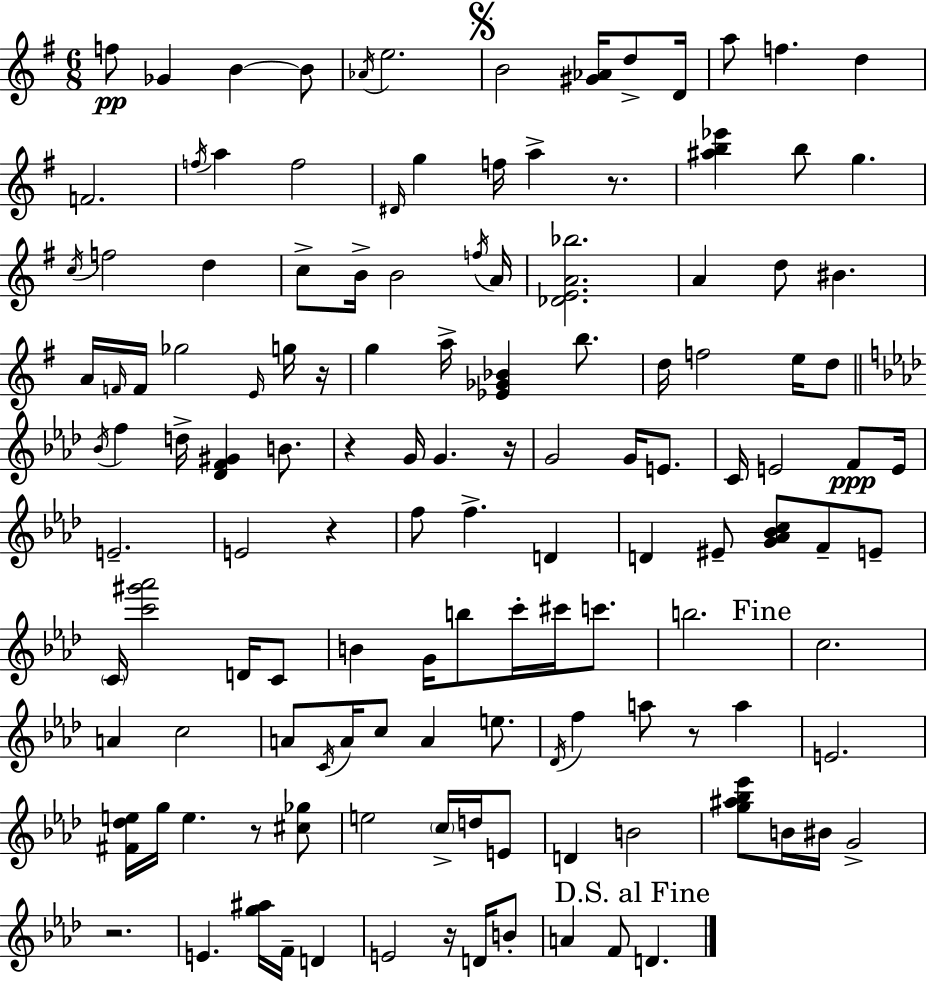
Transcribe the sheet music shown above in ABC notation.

X:1
T:
M:6/8
L:1/8
K:Em
!pp!=f _G2 B2- B | {/_A/2} e6 !segno!| B4 [^G_A]/2 !accent!d D/2 | a =f3 d2 |
=F6 | {/=f/2} a2 =f4 | {^D/2} g2 =f/2 !accent!a2 z3/2 | [^ab_e']2 b g3 |
{/c/2} =f4 d2 | !accent!c !accent!B/2 B4 {/=f/2} A/2 | [_DEA_b]6 | A2 d ^B3 |
A/2 {=F/2} =F/2 _g4 {E/2} =g/2 z/2 | g2 !accent!a/2 [_E_G_B]2 =b3/2 | d/2 =f4 e/2 d ||
K:Fm
{/B/2} f2 !accent!=d/2 [_DF^G]2 =B3/2 | z2 G/2 G3 z/2 | G4 G/2 =E3/2 | C/2 =E4 !ppp!F =E/2 |
!tenuto!=E6 | =E4 z2 | f !accent!f3 =D2 | =D2 !tenuto!^E [GABc] !tenuto!F !tenuto!=E |
C/2 [c'^g'a']4 =D/2 C | =B2 G/2 =b .c'/2 ^c'/2 =c'3/2 | =b6 "^Fine"| c6 |
=A2 c4 | =A {/C/2} =A/2 c =A2 =e3/2 | {/D/2} f2 =a z =a2 | =E6 |
[^Fd=e]/2 g/2 =e3 z [^c_g] | =e4 !accent!c/2 =d/2 =E | =D2 =B4 | [g^abe'] =B/2 ^B/2 !accent!G4 |
z6 | =E3 [g^a]/2 !tenuto!F/2 =D2 | =E4 z/2 =D/2 .=B | =A2 F =D3 "^D.S. al Fine"|]